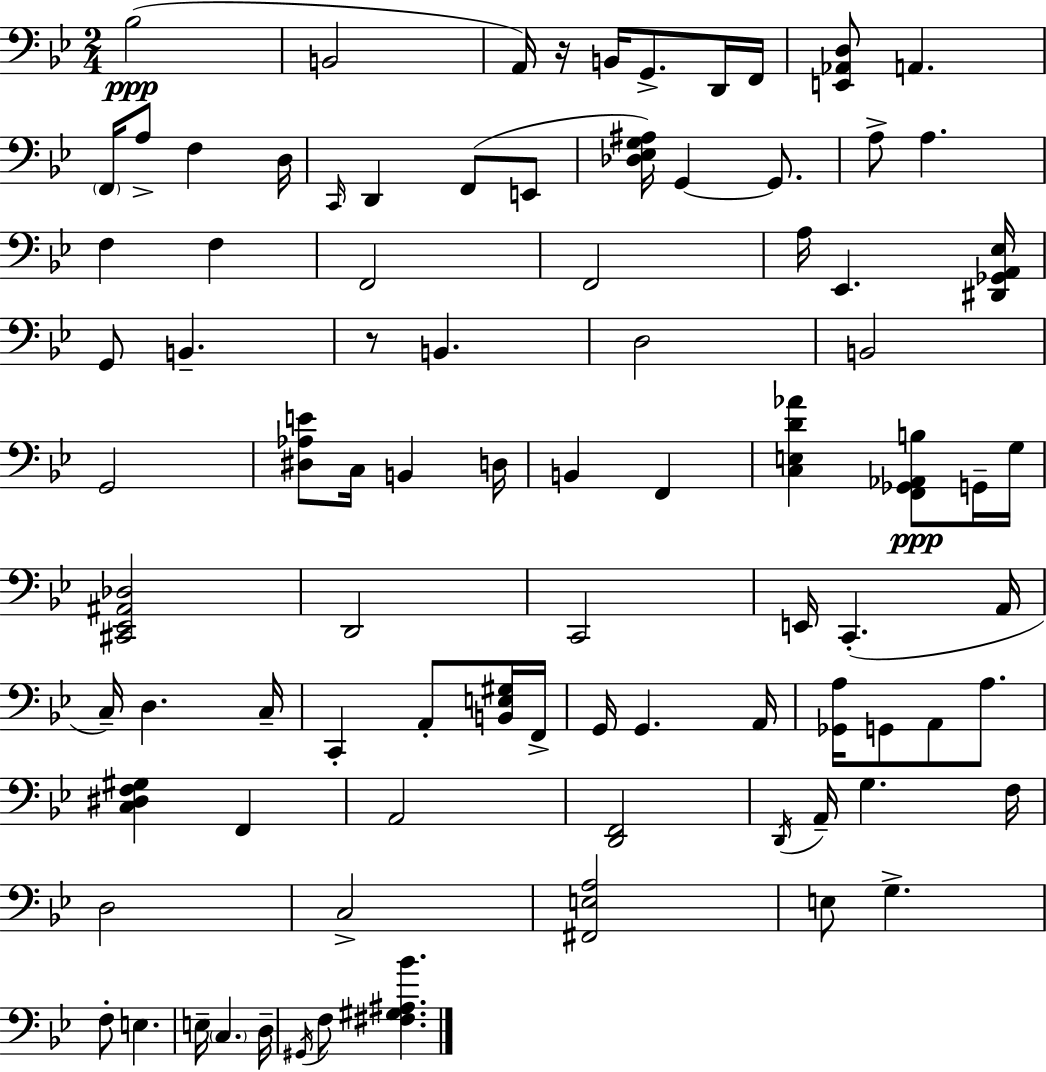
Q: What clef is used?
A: bass